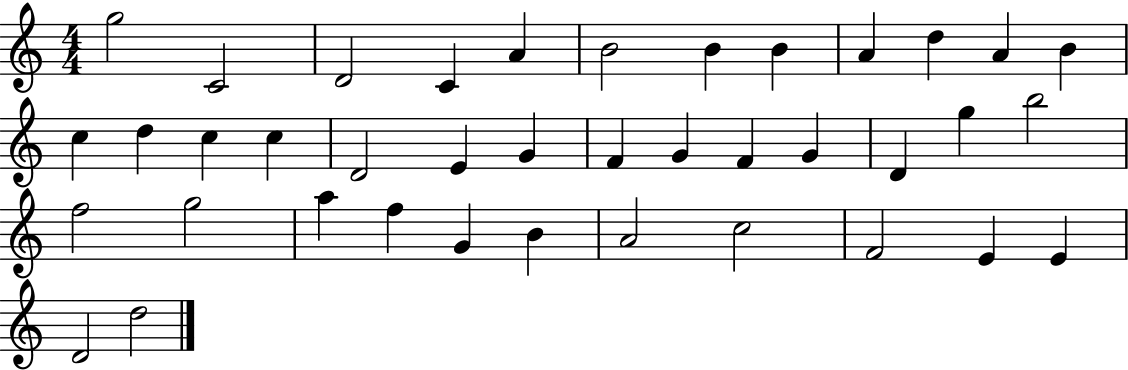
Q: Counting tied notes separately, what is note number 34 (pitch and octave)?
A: C5